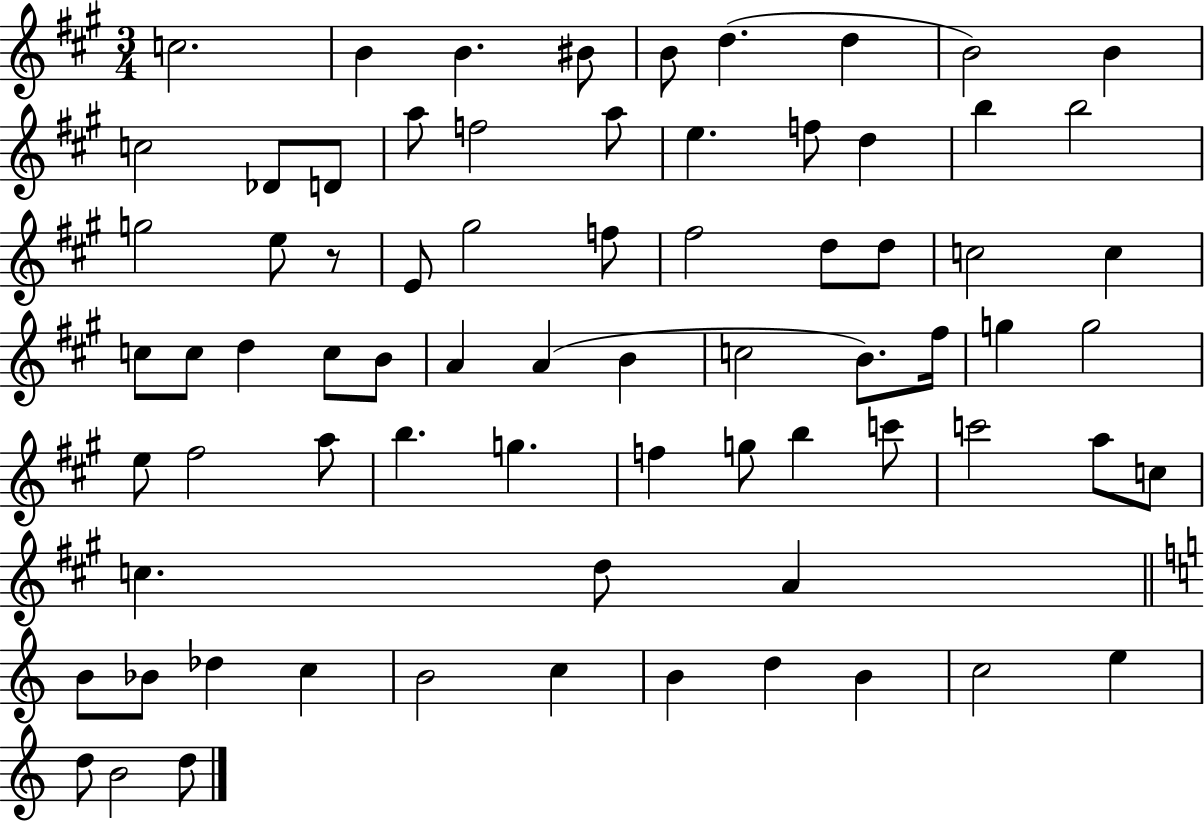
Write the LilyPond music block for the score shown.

{
  \clef treble
  \numericTimeSignature
  \time 3/4
  \key a \major
  c''2. | b'4 b'4. bis'8 | b'8 d''4.( d''4 | b'2) b'4 | \break c''2 des'8 d'8 | a''8 f''2 a''8 | e''4. f''8 d''4 | b''4 b''2 | \break g''2 e''8 r8 | e'8 gis''2 f''8 | fis''2 d''8 d''8 | c''2 c''4 | \break c''8 c''8 d''4 c''8 b'8 | a'4 a'4( b'4 | c''2 b'8.) fis''16 | g''4 g''2 | \break e''8 fis''2 a''8 | b''4. g''4. | f''4 g''8 b''4 c'''8 | c'''2 a''8 c''8 | \break c''4. d''8 a'4 | \bar "||" \break \key c \major b'8 bes'8 des''4 c''4 | b'2 c''4 | b'4 d''4 b'4 | c''2 e''4 | \break d''8 b'2 d''8 | \bar "|."
}